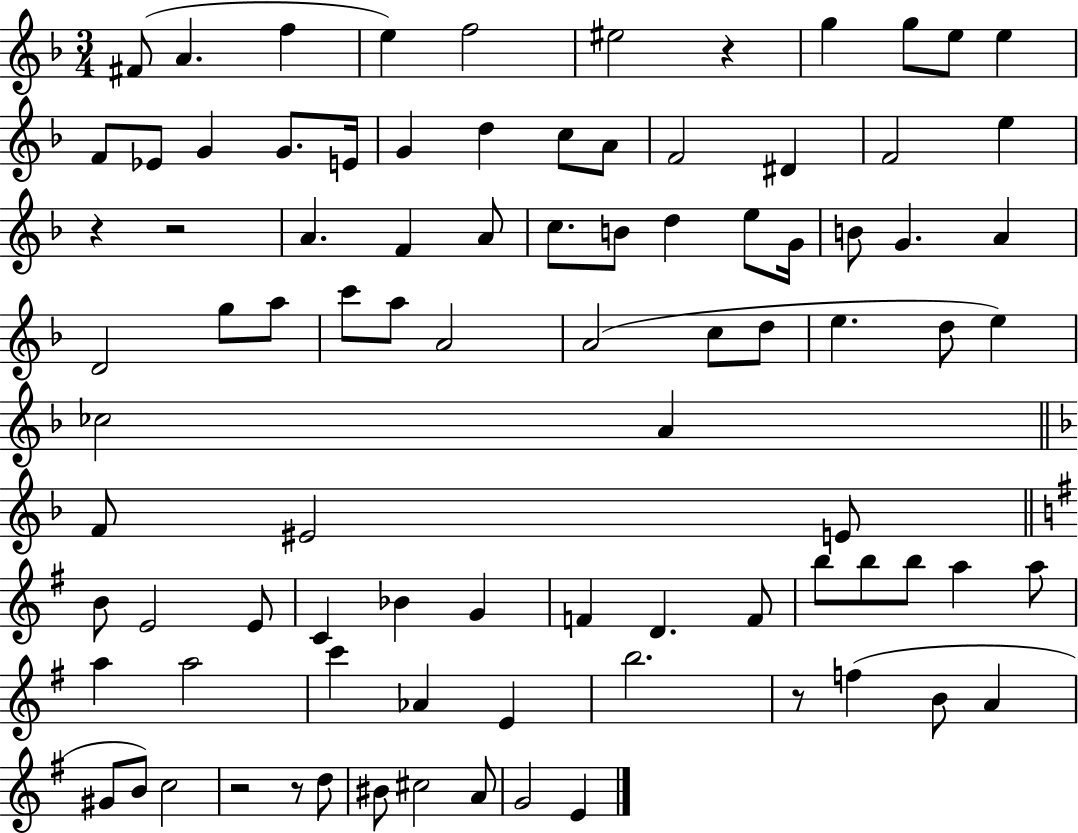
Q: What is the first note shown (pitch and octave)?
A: F#4